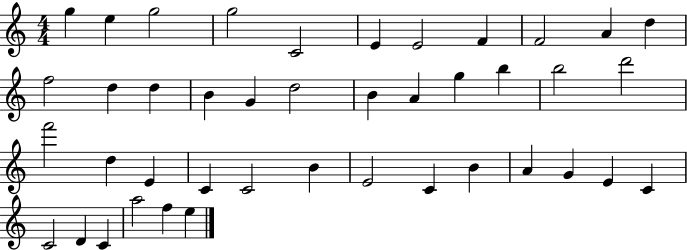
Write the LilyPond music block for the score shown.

{
  \clef treble
  \numericTimeSignature
  \time 4/4
  \key c \major
  g''4 e''4 g''2 | g''2 c'2 | e'4 e'2 f'4 | f'2 a'4 d''4 | \break f''2 d''4 d''4 | b'4 g'4 d''2 | b'4 a'4 g''4 b''4 | b''2 d'''2 | \break f'''2 d''4 e'4 | c'4 c'2 b'4 | e'2 c'4 b'4 | a'4 g'4 e'4 c'4 | \break c'2 d'4 c'4 | a''2 f''4 e''4 | \bar "|."
}